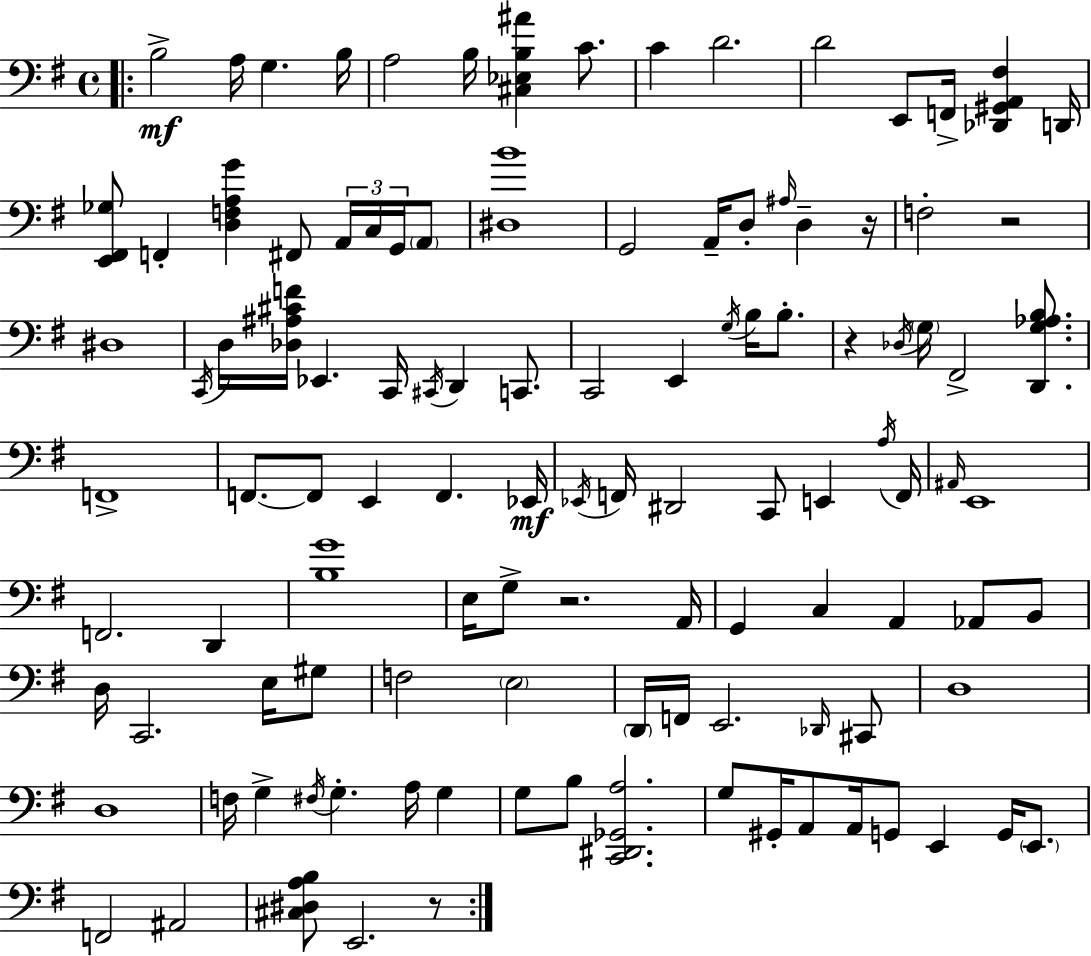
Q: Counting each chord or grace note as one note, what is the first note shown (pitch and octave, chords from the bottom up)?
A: B3